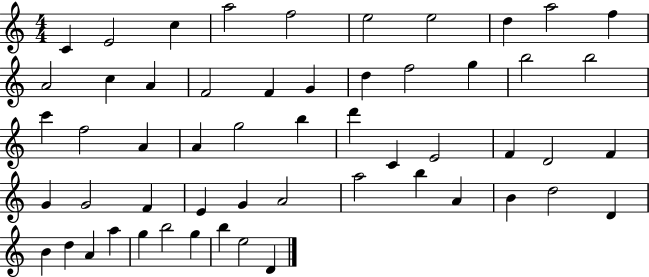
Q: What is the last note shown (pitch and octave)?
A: D4